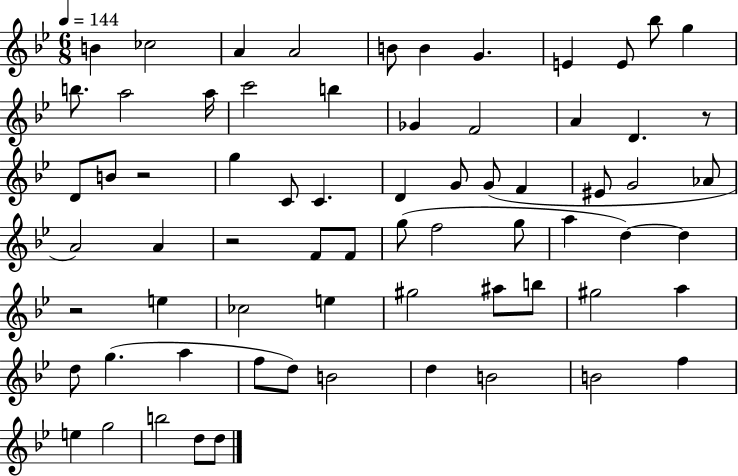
B4/q Cb5/h A4/q A4/h B4/e B4/q G4/q. E4/q E4/e Bb5/e G5/q B5/e. A5/h A5/s C6/h B5/q Gb4/q F4/h A4/q D4/q. R/e D4/e B4/e R/h G5/q C4/e C4/q. D4/q G4/e G4/e F4/q E#4/e G4/h Ab4/e A4/h A4/q R/h F4/e F4/e G5/e F5/h G5/e A5/q D5/q D5/q R/h E5/q Cb5/h E5/q G#5/h A#5/e B5/e G#5/h A5/q D5/e G5/q. A5/q F5/e D5/e B4/h D5/q B4/h B4/h F5/q E5/q G5/h B5/h D5/e D5/e